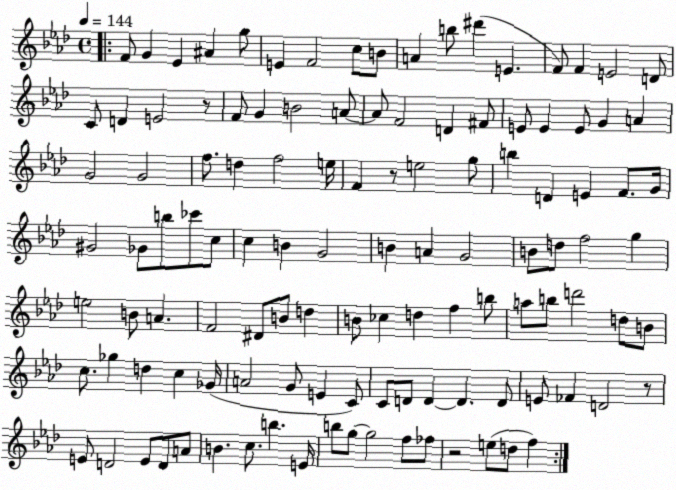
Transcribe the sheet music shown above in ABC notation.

X:1
T:
M:C
L:1/8
Q:1/4=144
K:Ab
|: F G2 E2 ^A2 g | =E2 F4 c =B | =A2 =b (^d'2 =E3 | F) F2 =E4 =D |
C =D2 =E4 z | F G2 =B4 =A- | =A F4 =D2 ^F | =E =E2 =E G2 =A2 |
G4 G4 | f3/2 =d2 f4 =e/2 | F2 z =e4 g | =b2 =D2 =E2 F3/2 G/2 |
^G4 _G =b _c' =c | c2 =B2 G4 | =B2 =A2 G4 | =B =d f4 g2 |
=e4 =B =A3 | F4 ^D =B =d2 | =B _c2 =d2 f2 =b | =a =b =d'4 =d =B |
c3/2 _g2 =d2 c2 (_G/2 | =A4 G =E2 C) | C =D =D2- =D3 =D | =E _F2 =D4 z |
=E =D4 =E =D =A | =B3 c3/2 =b3 =E/2 | =b g- g4 f _f | z4 (=e =d f2) :|